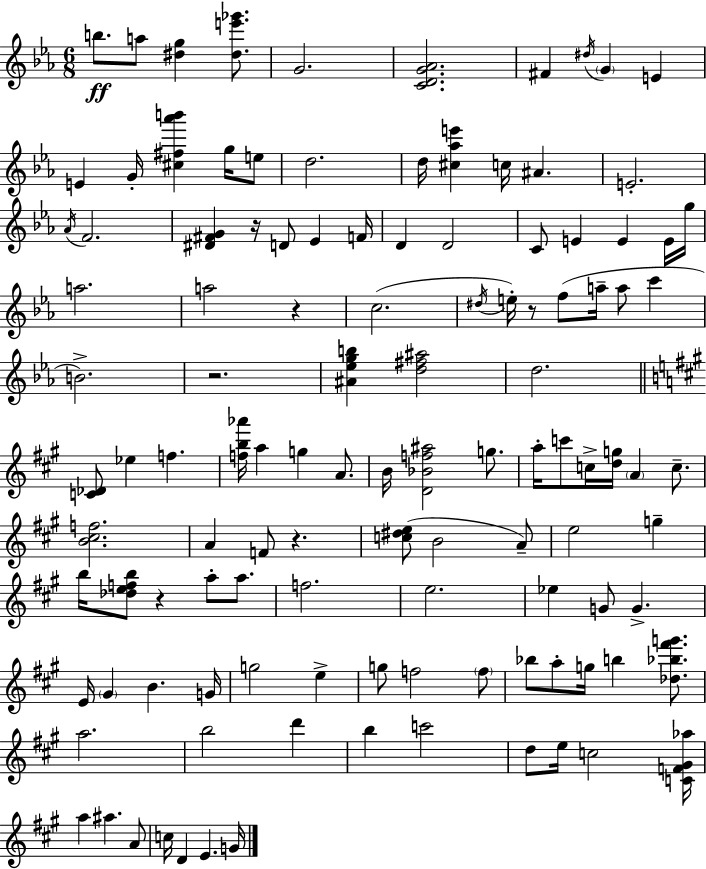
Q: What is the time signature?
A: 6/8